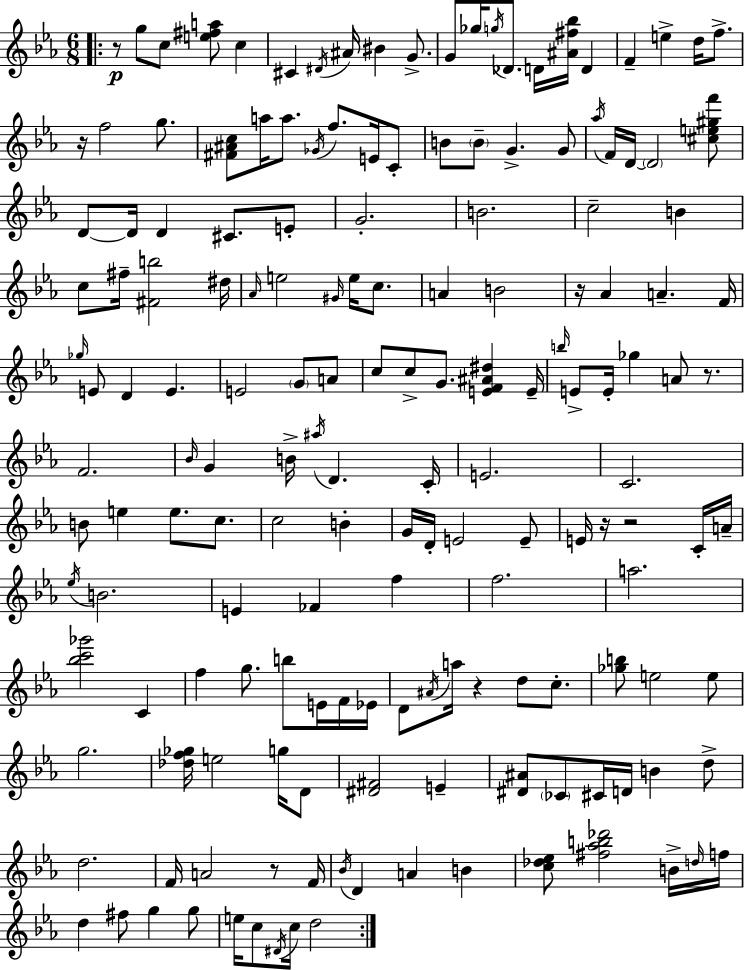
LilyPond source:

{
  \clef treble
  \numericTimeSignature
  \time 6/8
  \key c \minor
  \repeat volta 2 { \bar ".|:" r8\p g''8 c''8 <e'' fis'' a''>8 c''4 | cis'4 \acciaccatura { dis'16 } ais'16 bis'4 g'8.-> | g'8 ges''16 \acciaccatura { g''16 } des'8. d'16 <ais' fis'' bes''>16 d'4 | f'4-- e''4-> d''16 f''8.-> | \break r16 f''2 g''8. | <fis' ais' c''>8 a''16 a''8. \acciaccatura { ges'16 } f''8. e'16 c'8-. | b'8 \parenthesize b'8-- g'4.-> g'8 | \acciaccatura { aes''16 } f'16 d'16~ \parenthesize d'2 <cis'' e'' gis'' f'''>8 | \break d'8~ d'16 d'4 cis'8. e'8-. | g'2.-. | b'2. | c''2-- b'4 | \break c''8 fis''16-- <fis' b''>2 dis''16 | \grace { aes'16 } e''2 \grace { gis'16 } e''16 c''8. | a'4 b'2 | r16 aes'4 a'4.-- f'16 | \break \grace { ges''16 } e'8 d'4 e'4. | e'2 \parenthesize g'8 a'8 | c''8 c''8-> g'8. <e' f' ais' dis''>4 e'16-- | \grace { b''16 } e'8-> e'16-. ges''4 a'8 r8. | \break f'2. | \grace { bes'16 } g'4 b'16-> \acciaccatura { ais''16 } d'4. c'16-. | e'2. | c'2. | \break b'8 e''4 e''8. c''8. | c''2 b'4-. | g'16 d'16-. e'2 e'8-- | e'16 r16 r2 c'16-. a'16-- | \break \acciaccatura { ees''16 } b'2. | e'4 fes'4 f''4 | f''2. | a''2. | \break <bes'' c''' ges'''>2 c'4 | f''4 g''8. b''8 e'16 f'16 ees'16 | d'8 \acciaccatura { ais'16 } a''16 r4 d''8 c''8.-. | <ges'' b''>8 e''2 e''8 | \break g''2. | <des'' f'' ges''>16 e''2 g''16 d'8 | <dis' fis'>2 e'4-- | <dis' ais'>8 \parenthesize ces'8 cis'16 d'16 b'4 d''8-> | \break d''2. | f'16 a'2 r8 f'16 | \acciaccatura { bes'16 } d'4 a'4 b'4 | <c'' des'' ees''>8 <fis'' aes'' b'' des'''>2 b'16-> \grace { d''16 } f''16 | \break d''4 fis''8 g''4 g''8 | e''16 c''8 \acciaccatura { dis'16 } c''16 d''2 | }
}